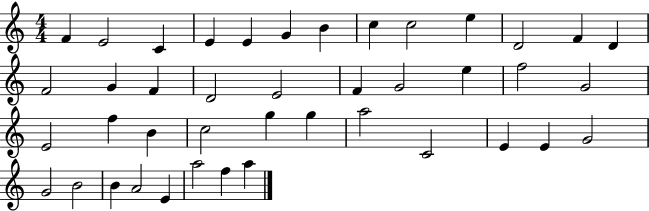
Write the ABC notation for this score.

X:1
T:
M:4/4
L:1/8
K:C
F2 E4 C2 | E2 E2 G2 B2 | c2 c4 e2 | D4 F2 D2 |
F4 G2 F2 | D4 E4 | F2 G4 e2 | f4 G4 |
E4 f2 B2 | c4 g2 g2 | a4 C4 | E2 E2 G4 |
G4 B4 | B2 A4 E2 | a4 f2 a2 |]